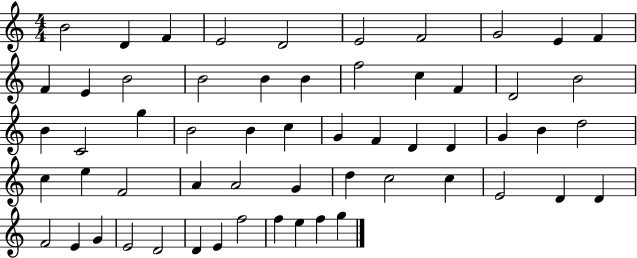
{
  \clef treble
  \numericTimeSignature
  \time 4/4
  \key c \major
  b'2 d'4 f'4 | e'2 d'2 | e'2 f'2 | g'2 e'4 f'4 | \break f'4 e'4 b'2 | b'2 b'4 b'4 | f''2 c''4 f'4 | d'2 b'2 | \break b'4 c'2 g''4 | b'2 b'4 c''4 | g'4 f'4 d'4 d'4 | g'4 b'4 d''2 | \break c''4 e''4 f'2 | a'4 a'2 g'4 | d''4 c''2 c''4 | e'2 d'4 d'4 | \break f'2 e'4 g'4 | e'2 d'2 | d'4 e'4 f''2 | f''4 e''4 f''4 g''4 | \break \bar "|."
}